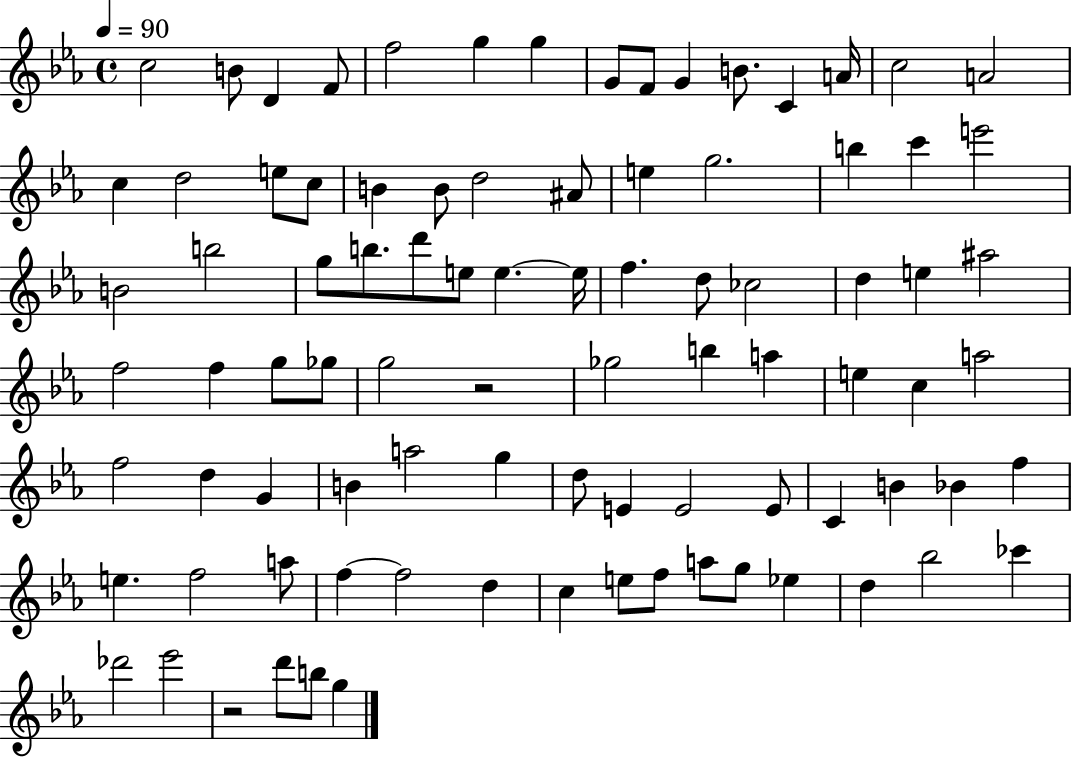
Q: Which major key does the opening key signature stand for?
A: Eb major